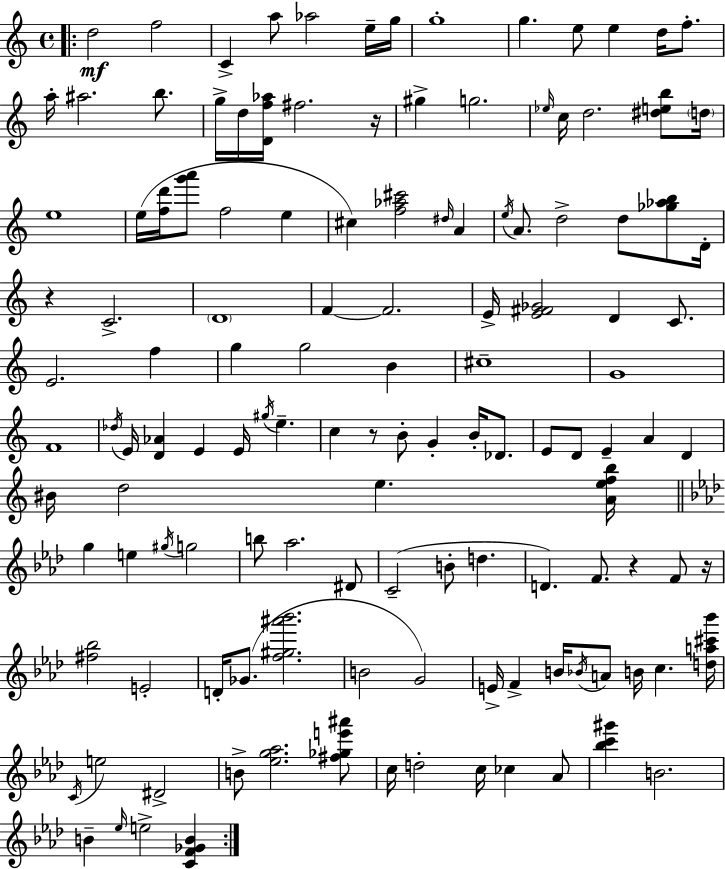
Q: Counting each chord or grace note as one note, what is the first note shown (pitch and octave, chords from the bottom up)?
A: D5